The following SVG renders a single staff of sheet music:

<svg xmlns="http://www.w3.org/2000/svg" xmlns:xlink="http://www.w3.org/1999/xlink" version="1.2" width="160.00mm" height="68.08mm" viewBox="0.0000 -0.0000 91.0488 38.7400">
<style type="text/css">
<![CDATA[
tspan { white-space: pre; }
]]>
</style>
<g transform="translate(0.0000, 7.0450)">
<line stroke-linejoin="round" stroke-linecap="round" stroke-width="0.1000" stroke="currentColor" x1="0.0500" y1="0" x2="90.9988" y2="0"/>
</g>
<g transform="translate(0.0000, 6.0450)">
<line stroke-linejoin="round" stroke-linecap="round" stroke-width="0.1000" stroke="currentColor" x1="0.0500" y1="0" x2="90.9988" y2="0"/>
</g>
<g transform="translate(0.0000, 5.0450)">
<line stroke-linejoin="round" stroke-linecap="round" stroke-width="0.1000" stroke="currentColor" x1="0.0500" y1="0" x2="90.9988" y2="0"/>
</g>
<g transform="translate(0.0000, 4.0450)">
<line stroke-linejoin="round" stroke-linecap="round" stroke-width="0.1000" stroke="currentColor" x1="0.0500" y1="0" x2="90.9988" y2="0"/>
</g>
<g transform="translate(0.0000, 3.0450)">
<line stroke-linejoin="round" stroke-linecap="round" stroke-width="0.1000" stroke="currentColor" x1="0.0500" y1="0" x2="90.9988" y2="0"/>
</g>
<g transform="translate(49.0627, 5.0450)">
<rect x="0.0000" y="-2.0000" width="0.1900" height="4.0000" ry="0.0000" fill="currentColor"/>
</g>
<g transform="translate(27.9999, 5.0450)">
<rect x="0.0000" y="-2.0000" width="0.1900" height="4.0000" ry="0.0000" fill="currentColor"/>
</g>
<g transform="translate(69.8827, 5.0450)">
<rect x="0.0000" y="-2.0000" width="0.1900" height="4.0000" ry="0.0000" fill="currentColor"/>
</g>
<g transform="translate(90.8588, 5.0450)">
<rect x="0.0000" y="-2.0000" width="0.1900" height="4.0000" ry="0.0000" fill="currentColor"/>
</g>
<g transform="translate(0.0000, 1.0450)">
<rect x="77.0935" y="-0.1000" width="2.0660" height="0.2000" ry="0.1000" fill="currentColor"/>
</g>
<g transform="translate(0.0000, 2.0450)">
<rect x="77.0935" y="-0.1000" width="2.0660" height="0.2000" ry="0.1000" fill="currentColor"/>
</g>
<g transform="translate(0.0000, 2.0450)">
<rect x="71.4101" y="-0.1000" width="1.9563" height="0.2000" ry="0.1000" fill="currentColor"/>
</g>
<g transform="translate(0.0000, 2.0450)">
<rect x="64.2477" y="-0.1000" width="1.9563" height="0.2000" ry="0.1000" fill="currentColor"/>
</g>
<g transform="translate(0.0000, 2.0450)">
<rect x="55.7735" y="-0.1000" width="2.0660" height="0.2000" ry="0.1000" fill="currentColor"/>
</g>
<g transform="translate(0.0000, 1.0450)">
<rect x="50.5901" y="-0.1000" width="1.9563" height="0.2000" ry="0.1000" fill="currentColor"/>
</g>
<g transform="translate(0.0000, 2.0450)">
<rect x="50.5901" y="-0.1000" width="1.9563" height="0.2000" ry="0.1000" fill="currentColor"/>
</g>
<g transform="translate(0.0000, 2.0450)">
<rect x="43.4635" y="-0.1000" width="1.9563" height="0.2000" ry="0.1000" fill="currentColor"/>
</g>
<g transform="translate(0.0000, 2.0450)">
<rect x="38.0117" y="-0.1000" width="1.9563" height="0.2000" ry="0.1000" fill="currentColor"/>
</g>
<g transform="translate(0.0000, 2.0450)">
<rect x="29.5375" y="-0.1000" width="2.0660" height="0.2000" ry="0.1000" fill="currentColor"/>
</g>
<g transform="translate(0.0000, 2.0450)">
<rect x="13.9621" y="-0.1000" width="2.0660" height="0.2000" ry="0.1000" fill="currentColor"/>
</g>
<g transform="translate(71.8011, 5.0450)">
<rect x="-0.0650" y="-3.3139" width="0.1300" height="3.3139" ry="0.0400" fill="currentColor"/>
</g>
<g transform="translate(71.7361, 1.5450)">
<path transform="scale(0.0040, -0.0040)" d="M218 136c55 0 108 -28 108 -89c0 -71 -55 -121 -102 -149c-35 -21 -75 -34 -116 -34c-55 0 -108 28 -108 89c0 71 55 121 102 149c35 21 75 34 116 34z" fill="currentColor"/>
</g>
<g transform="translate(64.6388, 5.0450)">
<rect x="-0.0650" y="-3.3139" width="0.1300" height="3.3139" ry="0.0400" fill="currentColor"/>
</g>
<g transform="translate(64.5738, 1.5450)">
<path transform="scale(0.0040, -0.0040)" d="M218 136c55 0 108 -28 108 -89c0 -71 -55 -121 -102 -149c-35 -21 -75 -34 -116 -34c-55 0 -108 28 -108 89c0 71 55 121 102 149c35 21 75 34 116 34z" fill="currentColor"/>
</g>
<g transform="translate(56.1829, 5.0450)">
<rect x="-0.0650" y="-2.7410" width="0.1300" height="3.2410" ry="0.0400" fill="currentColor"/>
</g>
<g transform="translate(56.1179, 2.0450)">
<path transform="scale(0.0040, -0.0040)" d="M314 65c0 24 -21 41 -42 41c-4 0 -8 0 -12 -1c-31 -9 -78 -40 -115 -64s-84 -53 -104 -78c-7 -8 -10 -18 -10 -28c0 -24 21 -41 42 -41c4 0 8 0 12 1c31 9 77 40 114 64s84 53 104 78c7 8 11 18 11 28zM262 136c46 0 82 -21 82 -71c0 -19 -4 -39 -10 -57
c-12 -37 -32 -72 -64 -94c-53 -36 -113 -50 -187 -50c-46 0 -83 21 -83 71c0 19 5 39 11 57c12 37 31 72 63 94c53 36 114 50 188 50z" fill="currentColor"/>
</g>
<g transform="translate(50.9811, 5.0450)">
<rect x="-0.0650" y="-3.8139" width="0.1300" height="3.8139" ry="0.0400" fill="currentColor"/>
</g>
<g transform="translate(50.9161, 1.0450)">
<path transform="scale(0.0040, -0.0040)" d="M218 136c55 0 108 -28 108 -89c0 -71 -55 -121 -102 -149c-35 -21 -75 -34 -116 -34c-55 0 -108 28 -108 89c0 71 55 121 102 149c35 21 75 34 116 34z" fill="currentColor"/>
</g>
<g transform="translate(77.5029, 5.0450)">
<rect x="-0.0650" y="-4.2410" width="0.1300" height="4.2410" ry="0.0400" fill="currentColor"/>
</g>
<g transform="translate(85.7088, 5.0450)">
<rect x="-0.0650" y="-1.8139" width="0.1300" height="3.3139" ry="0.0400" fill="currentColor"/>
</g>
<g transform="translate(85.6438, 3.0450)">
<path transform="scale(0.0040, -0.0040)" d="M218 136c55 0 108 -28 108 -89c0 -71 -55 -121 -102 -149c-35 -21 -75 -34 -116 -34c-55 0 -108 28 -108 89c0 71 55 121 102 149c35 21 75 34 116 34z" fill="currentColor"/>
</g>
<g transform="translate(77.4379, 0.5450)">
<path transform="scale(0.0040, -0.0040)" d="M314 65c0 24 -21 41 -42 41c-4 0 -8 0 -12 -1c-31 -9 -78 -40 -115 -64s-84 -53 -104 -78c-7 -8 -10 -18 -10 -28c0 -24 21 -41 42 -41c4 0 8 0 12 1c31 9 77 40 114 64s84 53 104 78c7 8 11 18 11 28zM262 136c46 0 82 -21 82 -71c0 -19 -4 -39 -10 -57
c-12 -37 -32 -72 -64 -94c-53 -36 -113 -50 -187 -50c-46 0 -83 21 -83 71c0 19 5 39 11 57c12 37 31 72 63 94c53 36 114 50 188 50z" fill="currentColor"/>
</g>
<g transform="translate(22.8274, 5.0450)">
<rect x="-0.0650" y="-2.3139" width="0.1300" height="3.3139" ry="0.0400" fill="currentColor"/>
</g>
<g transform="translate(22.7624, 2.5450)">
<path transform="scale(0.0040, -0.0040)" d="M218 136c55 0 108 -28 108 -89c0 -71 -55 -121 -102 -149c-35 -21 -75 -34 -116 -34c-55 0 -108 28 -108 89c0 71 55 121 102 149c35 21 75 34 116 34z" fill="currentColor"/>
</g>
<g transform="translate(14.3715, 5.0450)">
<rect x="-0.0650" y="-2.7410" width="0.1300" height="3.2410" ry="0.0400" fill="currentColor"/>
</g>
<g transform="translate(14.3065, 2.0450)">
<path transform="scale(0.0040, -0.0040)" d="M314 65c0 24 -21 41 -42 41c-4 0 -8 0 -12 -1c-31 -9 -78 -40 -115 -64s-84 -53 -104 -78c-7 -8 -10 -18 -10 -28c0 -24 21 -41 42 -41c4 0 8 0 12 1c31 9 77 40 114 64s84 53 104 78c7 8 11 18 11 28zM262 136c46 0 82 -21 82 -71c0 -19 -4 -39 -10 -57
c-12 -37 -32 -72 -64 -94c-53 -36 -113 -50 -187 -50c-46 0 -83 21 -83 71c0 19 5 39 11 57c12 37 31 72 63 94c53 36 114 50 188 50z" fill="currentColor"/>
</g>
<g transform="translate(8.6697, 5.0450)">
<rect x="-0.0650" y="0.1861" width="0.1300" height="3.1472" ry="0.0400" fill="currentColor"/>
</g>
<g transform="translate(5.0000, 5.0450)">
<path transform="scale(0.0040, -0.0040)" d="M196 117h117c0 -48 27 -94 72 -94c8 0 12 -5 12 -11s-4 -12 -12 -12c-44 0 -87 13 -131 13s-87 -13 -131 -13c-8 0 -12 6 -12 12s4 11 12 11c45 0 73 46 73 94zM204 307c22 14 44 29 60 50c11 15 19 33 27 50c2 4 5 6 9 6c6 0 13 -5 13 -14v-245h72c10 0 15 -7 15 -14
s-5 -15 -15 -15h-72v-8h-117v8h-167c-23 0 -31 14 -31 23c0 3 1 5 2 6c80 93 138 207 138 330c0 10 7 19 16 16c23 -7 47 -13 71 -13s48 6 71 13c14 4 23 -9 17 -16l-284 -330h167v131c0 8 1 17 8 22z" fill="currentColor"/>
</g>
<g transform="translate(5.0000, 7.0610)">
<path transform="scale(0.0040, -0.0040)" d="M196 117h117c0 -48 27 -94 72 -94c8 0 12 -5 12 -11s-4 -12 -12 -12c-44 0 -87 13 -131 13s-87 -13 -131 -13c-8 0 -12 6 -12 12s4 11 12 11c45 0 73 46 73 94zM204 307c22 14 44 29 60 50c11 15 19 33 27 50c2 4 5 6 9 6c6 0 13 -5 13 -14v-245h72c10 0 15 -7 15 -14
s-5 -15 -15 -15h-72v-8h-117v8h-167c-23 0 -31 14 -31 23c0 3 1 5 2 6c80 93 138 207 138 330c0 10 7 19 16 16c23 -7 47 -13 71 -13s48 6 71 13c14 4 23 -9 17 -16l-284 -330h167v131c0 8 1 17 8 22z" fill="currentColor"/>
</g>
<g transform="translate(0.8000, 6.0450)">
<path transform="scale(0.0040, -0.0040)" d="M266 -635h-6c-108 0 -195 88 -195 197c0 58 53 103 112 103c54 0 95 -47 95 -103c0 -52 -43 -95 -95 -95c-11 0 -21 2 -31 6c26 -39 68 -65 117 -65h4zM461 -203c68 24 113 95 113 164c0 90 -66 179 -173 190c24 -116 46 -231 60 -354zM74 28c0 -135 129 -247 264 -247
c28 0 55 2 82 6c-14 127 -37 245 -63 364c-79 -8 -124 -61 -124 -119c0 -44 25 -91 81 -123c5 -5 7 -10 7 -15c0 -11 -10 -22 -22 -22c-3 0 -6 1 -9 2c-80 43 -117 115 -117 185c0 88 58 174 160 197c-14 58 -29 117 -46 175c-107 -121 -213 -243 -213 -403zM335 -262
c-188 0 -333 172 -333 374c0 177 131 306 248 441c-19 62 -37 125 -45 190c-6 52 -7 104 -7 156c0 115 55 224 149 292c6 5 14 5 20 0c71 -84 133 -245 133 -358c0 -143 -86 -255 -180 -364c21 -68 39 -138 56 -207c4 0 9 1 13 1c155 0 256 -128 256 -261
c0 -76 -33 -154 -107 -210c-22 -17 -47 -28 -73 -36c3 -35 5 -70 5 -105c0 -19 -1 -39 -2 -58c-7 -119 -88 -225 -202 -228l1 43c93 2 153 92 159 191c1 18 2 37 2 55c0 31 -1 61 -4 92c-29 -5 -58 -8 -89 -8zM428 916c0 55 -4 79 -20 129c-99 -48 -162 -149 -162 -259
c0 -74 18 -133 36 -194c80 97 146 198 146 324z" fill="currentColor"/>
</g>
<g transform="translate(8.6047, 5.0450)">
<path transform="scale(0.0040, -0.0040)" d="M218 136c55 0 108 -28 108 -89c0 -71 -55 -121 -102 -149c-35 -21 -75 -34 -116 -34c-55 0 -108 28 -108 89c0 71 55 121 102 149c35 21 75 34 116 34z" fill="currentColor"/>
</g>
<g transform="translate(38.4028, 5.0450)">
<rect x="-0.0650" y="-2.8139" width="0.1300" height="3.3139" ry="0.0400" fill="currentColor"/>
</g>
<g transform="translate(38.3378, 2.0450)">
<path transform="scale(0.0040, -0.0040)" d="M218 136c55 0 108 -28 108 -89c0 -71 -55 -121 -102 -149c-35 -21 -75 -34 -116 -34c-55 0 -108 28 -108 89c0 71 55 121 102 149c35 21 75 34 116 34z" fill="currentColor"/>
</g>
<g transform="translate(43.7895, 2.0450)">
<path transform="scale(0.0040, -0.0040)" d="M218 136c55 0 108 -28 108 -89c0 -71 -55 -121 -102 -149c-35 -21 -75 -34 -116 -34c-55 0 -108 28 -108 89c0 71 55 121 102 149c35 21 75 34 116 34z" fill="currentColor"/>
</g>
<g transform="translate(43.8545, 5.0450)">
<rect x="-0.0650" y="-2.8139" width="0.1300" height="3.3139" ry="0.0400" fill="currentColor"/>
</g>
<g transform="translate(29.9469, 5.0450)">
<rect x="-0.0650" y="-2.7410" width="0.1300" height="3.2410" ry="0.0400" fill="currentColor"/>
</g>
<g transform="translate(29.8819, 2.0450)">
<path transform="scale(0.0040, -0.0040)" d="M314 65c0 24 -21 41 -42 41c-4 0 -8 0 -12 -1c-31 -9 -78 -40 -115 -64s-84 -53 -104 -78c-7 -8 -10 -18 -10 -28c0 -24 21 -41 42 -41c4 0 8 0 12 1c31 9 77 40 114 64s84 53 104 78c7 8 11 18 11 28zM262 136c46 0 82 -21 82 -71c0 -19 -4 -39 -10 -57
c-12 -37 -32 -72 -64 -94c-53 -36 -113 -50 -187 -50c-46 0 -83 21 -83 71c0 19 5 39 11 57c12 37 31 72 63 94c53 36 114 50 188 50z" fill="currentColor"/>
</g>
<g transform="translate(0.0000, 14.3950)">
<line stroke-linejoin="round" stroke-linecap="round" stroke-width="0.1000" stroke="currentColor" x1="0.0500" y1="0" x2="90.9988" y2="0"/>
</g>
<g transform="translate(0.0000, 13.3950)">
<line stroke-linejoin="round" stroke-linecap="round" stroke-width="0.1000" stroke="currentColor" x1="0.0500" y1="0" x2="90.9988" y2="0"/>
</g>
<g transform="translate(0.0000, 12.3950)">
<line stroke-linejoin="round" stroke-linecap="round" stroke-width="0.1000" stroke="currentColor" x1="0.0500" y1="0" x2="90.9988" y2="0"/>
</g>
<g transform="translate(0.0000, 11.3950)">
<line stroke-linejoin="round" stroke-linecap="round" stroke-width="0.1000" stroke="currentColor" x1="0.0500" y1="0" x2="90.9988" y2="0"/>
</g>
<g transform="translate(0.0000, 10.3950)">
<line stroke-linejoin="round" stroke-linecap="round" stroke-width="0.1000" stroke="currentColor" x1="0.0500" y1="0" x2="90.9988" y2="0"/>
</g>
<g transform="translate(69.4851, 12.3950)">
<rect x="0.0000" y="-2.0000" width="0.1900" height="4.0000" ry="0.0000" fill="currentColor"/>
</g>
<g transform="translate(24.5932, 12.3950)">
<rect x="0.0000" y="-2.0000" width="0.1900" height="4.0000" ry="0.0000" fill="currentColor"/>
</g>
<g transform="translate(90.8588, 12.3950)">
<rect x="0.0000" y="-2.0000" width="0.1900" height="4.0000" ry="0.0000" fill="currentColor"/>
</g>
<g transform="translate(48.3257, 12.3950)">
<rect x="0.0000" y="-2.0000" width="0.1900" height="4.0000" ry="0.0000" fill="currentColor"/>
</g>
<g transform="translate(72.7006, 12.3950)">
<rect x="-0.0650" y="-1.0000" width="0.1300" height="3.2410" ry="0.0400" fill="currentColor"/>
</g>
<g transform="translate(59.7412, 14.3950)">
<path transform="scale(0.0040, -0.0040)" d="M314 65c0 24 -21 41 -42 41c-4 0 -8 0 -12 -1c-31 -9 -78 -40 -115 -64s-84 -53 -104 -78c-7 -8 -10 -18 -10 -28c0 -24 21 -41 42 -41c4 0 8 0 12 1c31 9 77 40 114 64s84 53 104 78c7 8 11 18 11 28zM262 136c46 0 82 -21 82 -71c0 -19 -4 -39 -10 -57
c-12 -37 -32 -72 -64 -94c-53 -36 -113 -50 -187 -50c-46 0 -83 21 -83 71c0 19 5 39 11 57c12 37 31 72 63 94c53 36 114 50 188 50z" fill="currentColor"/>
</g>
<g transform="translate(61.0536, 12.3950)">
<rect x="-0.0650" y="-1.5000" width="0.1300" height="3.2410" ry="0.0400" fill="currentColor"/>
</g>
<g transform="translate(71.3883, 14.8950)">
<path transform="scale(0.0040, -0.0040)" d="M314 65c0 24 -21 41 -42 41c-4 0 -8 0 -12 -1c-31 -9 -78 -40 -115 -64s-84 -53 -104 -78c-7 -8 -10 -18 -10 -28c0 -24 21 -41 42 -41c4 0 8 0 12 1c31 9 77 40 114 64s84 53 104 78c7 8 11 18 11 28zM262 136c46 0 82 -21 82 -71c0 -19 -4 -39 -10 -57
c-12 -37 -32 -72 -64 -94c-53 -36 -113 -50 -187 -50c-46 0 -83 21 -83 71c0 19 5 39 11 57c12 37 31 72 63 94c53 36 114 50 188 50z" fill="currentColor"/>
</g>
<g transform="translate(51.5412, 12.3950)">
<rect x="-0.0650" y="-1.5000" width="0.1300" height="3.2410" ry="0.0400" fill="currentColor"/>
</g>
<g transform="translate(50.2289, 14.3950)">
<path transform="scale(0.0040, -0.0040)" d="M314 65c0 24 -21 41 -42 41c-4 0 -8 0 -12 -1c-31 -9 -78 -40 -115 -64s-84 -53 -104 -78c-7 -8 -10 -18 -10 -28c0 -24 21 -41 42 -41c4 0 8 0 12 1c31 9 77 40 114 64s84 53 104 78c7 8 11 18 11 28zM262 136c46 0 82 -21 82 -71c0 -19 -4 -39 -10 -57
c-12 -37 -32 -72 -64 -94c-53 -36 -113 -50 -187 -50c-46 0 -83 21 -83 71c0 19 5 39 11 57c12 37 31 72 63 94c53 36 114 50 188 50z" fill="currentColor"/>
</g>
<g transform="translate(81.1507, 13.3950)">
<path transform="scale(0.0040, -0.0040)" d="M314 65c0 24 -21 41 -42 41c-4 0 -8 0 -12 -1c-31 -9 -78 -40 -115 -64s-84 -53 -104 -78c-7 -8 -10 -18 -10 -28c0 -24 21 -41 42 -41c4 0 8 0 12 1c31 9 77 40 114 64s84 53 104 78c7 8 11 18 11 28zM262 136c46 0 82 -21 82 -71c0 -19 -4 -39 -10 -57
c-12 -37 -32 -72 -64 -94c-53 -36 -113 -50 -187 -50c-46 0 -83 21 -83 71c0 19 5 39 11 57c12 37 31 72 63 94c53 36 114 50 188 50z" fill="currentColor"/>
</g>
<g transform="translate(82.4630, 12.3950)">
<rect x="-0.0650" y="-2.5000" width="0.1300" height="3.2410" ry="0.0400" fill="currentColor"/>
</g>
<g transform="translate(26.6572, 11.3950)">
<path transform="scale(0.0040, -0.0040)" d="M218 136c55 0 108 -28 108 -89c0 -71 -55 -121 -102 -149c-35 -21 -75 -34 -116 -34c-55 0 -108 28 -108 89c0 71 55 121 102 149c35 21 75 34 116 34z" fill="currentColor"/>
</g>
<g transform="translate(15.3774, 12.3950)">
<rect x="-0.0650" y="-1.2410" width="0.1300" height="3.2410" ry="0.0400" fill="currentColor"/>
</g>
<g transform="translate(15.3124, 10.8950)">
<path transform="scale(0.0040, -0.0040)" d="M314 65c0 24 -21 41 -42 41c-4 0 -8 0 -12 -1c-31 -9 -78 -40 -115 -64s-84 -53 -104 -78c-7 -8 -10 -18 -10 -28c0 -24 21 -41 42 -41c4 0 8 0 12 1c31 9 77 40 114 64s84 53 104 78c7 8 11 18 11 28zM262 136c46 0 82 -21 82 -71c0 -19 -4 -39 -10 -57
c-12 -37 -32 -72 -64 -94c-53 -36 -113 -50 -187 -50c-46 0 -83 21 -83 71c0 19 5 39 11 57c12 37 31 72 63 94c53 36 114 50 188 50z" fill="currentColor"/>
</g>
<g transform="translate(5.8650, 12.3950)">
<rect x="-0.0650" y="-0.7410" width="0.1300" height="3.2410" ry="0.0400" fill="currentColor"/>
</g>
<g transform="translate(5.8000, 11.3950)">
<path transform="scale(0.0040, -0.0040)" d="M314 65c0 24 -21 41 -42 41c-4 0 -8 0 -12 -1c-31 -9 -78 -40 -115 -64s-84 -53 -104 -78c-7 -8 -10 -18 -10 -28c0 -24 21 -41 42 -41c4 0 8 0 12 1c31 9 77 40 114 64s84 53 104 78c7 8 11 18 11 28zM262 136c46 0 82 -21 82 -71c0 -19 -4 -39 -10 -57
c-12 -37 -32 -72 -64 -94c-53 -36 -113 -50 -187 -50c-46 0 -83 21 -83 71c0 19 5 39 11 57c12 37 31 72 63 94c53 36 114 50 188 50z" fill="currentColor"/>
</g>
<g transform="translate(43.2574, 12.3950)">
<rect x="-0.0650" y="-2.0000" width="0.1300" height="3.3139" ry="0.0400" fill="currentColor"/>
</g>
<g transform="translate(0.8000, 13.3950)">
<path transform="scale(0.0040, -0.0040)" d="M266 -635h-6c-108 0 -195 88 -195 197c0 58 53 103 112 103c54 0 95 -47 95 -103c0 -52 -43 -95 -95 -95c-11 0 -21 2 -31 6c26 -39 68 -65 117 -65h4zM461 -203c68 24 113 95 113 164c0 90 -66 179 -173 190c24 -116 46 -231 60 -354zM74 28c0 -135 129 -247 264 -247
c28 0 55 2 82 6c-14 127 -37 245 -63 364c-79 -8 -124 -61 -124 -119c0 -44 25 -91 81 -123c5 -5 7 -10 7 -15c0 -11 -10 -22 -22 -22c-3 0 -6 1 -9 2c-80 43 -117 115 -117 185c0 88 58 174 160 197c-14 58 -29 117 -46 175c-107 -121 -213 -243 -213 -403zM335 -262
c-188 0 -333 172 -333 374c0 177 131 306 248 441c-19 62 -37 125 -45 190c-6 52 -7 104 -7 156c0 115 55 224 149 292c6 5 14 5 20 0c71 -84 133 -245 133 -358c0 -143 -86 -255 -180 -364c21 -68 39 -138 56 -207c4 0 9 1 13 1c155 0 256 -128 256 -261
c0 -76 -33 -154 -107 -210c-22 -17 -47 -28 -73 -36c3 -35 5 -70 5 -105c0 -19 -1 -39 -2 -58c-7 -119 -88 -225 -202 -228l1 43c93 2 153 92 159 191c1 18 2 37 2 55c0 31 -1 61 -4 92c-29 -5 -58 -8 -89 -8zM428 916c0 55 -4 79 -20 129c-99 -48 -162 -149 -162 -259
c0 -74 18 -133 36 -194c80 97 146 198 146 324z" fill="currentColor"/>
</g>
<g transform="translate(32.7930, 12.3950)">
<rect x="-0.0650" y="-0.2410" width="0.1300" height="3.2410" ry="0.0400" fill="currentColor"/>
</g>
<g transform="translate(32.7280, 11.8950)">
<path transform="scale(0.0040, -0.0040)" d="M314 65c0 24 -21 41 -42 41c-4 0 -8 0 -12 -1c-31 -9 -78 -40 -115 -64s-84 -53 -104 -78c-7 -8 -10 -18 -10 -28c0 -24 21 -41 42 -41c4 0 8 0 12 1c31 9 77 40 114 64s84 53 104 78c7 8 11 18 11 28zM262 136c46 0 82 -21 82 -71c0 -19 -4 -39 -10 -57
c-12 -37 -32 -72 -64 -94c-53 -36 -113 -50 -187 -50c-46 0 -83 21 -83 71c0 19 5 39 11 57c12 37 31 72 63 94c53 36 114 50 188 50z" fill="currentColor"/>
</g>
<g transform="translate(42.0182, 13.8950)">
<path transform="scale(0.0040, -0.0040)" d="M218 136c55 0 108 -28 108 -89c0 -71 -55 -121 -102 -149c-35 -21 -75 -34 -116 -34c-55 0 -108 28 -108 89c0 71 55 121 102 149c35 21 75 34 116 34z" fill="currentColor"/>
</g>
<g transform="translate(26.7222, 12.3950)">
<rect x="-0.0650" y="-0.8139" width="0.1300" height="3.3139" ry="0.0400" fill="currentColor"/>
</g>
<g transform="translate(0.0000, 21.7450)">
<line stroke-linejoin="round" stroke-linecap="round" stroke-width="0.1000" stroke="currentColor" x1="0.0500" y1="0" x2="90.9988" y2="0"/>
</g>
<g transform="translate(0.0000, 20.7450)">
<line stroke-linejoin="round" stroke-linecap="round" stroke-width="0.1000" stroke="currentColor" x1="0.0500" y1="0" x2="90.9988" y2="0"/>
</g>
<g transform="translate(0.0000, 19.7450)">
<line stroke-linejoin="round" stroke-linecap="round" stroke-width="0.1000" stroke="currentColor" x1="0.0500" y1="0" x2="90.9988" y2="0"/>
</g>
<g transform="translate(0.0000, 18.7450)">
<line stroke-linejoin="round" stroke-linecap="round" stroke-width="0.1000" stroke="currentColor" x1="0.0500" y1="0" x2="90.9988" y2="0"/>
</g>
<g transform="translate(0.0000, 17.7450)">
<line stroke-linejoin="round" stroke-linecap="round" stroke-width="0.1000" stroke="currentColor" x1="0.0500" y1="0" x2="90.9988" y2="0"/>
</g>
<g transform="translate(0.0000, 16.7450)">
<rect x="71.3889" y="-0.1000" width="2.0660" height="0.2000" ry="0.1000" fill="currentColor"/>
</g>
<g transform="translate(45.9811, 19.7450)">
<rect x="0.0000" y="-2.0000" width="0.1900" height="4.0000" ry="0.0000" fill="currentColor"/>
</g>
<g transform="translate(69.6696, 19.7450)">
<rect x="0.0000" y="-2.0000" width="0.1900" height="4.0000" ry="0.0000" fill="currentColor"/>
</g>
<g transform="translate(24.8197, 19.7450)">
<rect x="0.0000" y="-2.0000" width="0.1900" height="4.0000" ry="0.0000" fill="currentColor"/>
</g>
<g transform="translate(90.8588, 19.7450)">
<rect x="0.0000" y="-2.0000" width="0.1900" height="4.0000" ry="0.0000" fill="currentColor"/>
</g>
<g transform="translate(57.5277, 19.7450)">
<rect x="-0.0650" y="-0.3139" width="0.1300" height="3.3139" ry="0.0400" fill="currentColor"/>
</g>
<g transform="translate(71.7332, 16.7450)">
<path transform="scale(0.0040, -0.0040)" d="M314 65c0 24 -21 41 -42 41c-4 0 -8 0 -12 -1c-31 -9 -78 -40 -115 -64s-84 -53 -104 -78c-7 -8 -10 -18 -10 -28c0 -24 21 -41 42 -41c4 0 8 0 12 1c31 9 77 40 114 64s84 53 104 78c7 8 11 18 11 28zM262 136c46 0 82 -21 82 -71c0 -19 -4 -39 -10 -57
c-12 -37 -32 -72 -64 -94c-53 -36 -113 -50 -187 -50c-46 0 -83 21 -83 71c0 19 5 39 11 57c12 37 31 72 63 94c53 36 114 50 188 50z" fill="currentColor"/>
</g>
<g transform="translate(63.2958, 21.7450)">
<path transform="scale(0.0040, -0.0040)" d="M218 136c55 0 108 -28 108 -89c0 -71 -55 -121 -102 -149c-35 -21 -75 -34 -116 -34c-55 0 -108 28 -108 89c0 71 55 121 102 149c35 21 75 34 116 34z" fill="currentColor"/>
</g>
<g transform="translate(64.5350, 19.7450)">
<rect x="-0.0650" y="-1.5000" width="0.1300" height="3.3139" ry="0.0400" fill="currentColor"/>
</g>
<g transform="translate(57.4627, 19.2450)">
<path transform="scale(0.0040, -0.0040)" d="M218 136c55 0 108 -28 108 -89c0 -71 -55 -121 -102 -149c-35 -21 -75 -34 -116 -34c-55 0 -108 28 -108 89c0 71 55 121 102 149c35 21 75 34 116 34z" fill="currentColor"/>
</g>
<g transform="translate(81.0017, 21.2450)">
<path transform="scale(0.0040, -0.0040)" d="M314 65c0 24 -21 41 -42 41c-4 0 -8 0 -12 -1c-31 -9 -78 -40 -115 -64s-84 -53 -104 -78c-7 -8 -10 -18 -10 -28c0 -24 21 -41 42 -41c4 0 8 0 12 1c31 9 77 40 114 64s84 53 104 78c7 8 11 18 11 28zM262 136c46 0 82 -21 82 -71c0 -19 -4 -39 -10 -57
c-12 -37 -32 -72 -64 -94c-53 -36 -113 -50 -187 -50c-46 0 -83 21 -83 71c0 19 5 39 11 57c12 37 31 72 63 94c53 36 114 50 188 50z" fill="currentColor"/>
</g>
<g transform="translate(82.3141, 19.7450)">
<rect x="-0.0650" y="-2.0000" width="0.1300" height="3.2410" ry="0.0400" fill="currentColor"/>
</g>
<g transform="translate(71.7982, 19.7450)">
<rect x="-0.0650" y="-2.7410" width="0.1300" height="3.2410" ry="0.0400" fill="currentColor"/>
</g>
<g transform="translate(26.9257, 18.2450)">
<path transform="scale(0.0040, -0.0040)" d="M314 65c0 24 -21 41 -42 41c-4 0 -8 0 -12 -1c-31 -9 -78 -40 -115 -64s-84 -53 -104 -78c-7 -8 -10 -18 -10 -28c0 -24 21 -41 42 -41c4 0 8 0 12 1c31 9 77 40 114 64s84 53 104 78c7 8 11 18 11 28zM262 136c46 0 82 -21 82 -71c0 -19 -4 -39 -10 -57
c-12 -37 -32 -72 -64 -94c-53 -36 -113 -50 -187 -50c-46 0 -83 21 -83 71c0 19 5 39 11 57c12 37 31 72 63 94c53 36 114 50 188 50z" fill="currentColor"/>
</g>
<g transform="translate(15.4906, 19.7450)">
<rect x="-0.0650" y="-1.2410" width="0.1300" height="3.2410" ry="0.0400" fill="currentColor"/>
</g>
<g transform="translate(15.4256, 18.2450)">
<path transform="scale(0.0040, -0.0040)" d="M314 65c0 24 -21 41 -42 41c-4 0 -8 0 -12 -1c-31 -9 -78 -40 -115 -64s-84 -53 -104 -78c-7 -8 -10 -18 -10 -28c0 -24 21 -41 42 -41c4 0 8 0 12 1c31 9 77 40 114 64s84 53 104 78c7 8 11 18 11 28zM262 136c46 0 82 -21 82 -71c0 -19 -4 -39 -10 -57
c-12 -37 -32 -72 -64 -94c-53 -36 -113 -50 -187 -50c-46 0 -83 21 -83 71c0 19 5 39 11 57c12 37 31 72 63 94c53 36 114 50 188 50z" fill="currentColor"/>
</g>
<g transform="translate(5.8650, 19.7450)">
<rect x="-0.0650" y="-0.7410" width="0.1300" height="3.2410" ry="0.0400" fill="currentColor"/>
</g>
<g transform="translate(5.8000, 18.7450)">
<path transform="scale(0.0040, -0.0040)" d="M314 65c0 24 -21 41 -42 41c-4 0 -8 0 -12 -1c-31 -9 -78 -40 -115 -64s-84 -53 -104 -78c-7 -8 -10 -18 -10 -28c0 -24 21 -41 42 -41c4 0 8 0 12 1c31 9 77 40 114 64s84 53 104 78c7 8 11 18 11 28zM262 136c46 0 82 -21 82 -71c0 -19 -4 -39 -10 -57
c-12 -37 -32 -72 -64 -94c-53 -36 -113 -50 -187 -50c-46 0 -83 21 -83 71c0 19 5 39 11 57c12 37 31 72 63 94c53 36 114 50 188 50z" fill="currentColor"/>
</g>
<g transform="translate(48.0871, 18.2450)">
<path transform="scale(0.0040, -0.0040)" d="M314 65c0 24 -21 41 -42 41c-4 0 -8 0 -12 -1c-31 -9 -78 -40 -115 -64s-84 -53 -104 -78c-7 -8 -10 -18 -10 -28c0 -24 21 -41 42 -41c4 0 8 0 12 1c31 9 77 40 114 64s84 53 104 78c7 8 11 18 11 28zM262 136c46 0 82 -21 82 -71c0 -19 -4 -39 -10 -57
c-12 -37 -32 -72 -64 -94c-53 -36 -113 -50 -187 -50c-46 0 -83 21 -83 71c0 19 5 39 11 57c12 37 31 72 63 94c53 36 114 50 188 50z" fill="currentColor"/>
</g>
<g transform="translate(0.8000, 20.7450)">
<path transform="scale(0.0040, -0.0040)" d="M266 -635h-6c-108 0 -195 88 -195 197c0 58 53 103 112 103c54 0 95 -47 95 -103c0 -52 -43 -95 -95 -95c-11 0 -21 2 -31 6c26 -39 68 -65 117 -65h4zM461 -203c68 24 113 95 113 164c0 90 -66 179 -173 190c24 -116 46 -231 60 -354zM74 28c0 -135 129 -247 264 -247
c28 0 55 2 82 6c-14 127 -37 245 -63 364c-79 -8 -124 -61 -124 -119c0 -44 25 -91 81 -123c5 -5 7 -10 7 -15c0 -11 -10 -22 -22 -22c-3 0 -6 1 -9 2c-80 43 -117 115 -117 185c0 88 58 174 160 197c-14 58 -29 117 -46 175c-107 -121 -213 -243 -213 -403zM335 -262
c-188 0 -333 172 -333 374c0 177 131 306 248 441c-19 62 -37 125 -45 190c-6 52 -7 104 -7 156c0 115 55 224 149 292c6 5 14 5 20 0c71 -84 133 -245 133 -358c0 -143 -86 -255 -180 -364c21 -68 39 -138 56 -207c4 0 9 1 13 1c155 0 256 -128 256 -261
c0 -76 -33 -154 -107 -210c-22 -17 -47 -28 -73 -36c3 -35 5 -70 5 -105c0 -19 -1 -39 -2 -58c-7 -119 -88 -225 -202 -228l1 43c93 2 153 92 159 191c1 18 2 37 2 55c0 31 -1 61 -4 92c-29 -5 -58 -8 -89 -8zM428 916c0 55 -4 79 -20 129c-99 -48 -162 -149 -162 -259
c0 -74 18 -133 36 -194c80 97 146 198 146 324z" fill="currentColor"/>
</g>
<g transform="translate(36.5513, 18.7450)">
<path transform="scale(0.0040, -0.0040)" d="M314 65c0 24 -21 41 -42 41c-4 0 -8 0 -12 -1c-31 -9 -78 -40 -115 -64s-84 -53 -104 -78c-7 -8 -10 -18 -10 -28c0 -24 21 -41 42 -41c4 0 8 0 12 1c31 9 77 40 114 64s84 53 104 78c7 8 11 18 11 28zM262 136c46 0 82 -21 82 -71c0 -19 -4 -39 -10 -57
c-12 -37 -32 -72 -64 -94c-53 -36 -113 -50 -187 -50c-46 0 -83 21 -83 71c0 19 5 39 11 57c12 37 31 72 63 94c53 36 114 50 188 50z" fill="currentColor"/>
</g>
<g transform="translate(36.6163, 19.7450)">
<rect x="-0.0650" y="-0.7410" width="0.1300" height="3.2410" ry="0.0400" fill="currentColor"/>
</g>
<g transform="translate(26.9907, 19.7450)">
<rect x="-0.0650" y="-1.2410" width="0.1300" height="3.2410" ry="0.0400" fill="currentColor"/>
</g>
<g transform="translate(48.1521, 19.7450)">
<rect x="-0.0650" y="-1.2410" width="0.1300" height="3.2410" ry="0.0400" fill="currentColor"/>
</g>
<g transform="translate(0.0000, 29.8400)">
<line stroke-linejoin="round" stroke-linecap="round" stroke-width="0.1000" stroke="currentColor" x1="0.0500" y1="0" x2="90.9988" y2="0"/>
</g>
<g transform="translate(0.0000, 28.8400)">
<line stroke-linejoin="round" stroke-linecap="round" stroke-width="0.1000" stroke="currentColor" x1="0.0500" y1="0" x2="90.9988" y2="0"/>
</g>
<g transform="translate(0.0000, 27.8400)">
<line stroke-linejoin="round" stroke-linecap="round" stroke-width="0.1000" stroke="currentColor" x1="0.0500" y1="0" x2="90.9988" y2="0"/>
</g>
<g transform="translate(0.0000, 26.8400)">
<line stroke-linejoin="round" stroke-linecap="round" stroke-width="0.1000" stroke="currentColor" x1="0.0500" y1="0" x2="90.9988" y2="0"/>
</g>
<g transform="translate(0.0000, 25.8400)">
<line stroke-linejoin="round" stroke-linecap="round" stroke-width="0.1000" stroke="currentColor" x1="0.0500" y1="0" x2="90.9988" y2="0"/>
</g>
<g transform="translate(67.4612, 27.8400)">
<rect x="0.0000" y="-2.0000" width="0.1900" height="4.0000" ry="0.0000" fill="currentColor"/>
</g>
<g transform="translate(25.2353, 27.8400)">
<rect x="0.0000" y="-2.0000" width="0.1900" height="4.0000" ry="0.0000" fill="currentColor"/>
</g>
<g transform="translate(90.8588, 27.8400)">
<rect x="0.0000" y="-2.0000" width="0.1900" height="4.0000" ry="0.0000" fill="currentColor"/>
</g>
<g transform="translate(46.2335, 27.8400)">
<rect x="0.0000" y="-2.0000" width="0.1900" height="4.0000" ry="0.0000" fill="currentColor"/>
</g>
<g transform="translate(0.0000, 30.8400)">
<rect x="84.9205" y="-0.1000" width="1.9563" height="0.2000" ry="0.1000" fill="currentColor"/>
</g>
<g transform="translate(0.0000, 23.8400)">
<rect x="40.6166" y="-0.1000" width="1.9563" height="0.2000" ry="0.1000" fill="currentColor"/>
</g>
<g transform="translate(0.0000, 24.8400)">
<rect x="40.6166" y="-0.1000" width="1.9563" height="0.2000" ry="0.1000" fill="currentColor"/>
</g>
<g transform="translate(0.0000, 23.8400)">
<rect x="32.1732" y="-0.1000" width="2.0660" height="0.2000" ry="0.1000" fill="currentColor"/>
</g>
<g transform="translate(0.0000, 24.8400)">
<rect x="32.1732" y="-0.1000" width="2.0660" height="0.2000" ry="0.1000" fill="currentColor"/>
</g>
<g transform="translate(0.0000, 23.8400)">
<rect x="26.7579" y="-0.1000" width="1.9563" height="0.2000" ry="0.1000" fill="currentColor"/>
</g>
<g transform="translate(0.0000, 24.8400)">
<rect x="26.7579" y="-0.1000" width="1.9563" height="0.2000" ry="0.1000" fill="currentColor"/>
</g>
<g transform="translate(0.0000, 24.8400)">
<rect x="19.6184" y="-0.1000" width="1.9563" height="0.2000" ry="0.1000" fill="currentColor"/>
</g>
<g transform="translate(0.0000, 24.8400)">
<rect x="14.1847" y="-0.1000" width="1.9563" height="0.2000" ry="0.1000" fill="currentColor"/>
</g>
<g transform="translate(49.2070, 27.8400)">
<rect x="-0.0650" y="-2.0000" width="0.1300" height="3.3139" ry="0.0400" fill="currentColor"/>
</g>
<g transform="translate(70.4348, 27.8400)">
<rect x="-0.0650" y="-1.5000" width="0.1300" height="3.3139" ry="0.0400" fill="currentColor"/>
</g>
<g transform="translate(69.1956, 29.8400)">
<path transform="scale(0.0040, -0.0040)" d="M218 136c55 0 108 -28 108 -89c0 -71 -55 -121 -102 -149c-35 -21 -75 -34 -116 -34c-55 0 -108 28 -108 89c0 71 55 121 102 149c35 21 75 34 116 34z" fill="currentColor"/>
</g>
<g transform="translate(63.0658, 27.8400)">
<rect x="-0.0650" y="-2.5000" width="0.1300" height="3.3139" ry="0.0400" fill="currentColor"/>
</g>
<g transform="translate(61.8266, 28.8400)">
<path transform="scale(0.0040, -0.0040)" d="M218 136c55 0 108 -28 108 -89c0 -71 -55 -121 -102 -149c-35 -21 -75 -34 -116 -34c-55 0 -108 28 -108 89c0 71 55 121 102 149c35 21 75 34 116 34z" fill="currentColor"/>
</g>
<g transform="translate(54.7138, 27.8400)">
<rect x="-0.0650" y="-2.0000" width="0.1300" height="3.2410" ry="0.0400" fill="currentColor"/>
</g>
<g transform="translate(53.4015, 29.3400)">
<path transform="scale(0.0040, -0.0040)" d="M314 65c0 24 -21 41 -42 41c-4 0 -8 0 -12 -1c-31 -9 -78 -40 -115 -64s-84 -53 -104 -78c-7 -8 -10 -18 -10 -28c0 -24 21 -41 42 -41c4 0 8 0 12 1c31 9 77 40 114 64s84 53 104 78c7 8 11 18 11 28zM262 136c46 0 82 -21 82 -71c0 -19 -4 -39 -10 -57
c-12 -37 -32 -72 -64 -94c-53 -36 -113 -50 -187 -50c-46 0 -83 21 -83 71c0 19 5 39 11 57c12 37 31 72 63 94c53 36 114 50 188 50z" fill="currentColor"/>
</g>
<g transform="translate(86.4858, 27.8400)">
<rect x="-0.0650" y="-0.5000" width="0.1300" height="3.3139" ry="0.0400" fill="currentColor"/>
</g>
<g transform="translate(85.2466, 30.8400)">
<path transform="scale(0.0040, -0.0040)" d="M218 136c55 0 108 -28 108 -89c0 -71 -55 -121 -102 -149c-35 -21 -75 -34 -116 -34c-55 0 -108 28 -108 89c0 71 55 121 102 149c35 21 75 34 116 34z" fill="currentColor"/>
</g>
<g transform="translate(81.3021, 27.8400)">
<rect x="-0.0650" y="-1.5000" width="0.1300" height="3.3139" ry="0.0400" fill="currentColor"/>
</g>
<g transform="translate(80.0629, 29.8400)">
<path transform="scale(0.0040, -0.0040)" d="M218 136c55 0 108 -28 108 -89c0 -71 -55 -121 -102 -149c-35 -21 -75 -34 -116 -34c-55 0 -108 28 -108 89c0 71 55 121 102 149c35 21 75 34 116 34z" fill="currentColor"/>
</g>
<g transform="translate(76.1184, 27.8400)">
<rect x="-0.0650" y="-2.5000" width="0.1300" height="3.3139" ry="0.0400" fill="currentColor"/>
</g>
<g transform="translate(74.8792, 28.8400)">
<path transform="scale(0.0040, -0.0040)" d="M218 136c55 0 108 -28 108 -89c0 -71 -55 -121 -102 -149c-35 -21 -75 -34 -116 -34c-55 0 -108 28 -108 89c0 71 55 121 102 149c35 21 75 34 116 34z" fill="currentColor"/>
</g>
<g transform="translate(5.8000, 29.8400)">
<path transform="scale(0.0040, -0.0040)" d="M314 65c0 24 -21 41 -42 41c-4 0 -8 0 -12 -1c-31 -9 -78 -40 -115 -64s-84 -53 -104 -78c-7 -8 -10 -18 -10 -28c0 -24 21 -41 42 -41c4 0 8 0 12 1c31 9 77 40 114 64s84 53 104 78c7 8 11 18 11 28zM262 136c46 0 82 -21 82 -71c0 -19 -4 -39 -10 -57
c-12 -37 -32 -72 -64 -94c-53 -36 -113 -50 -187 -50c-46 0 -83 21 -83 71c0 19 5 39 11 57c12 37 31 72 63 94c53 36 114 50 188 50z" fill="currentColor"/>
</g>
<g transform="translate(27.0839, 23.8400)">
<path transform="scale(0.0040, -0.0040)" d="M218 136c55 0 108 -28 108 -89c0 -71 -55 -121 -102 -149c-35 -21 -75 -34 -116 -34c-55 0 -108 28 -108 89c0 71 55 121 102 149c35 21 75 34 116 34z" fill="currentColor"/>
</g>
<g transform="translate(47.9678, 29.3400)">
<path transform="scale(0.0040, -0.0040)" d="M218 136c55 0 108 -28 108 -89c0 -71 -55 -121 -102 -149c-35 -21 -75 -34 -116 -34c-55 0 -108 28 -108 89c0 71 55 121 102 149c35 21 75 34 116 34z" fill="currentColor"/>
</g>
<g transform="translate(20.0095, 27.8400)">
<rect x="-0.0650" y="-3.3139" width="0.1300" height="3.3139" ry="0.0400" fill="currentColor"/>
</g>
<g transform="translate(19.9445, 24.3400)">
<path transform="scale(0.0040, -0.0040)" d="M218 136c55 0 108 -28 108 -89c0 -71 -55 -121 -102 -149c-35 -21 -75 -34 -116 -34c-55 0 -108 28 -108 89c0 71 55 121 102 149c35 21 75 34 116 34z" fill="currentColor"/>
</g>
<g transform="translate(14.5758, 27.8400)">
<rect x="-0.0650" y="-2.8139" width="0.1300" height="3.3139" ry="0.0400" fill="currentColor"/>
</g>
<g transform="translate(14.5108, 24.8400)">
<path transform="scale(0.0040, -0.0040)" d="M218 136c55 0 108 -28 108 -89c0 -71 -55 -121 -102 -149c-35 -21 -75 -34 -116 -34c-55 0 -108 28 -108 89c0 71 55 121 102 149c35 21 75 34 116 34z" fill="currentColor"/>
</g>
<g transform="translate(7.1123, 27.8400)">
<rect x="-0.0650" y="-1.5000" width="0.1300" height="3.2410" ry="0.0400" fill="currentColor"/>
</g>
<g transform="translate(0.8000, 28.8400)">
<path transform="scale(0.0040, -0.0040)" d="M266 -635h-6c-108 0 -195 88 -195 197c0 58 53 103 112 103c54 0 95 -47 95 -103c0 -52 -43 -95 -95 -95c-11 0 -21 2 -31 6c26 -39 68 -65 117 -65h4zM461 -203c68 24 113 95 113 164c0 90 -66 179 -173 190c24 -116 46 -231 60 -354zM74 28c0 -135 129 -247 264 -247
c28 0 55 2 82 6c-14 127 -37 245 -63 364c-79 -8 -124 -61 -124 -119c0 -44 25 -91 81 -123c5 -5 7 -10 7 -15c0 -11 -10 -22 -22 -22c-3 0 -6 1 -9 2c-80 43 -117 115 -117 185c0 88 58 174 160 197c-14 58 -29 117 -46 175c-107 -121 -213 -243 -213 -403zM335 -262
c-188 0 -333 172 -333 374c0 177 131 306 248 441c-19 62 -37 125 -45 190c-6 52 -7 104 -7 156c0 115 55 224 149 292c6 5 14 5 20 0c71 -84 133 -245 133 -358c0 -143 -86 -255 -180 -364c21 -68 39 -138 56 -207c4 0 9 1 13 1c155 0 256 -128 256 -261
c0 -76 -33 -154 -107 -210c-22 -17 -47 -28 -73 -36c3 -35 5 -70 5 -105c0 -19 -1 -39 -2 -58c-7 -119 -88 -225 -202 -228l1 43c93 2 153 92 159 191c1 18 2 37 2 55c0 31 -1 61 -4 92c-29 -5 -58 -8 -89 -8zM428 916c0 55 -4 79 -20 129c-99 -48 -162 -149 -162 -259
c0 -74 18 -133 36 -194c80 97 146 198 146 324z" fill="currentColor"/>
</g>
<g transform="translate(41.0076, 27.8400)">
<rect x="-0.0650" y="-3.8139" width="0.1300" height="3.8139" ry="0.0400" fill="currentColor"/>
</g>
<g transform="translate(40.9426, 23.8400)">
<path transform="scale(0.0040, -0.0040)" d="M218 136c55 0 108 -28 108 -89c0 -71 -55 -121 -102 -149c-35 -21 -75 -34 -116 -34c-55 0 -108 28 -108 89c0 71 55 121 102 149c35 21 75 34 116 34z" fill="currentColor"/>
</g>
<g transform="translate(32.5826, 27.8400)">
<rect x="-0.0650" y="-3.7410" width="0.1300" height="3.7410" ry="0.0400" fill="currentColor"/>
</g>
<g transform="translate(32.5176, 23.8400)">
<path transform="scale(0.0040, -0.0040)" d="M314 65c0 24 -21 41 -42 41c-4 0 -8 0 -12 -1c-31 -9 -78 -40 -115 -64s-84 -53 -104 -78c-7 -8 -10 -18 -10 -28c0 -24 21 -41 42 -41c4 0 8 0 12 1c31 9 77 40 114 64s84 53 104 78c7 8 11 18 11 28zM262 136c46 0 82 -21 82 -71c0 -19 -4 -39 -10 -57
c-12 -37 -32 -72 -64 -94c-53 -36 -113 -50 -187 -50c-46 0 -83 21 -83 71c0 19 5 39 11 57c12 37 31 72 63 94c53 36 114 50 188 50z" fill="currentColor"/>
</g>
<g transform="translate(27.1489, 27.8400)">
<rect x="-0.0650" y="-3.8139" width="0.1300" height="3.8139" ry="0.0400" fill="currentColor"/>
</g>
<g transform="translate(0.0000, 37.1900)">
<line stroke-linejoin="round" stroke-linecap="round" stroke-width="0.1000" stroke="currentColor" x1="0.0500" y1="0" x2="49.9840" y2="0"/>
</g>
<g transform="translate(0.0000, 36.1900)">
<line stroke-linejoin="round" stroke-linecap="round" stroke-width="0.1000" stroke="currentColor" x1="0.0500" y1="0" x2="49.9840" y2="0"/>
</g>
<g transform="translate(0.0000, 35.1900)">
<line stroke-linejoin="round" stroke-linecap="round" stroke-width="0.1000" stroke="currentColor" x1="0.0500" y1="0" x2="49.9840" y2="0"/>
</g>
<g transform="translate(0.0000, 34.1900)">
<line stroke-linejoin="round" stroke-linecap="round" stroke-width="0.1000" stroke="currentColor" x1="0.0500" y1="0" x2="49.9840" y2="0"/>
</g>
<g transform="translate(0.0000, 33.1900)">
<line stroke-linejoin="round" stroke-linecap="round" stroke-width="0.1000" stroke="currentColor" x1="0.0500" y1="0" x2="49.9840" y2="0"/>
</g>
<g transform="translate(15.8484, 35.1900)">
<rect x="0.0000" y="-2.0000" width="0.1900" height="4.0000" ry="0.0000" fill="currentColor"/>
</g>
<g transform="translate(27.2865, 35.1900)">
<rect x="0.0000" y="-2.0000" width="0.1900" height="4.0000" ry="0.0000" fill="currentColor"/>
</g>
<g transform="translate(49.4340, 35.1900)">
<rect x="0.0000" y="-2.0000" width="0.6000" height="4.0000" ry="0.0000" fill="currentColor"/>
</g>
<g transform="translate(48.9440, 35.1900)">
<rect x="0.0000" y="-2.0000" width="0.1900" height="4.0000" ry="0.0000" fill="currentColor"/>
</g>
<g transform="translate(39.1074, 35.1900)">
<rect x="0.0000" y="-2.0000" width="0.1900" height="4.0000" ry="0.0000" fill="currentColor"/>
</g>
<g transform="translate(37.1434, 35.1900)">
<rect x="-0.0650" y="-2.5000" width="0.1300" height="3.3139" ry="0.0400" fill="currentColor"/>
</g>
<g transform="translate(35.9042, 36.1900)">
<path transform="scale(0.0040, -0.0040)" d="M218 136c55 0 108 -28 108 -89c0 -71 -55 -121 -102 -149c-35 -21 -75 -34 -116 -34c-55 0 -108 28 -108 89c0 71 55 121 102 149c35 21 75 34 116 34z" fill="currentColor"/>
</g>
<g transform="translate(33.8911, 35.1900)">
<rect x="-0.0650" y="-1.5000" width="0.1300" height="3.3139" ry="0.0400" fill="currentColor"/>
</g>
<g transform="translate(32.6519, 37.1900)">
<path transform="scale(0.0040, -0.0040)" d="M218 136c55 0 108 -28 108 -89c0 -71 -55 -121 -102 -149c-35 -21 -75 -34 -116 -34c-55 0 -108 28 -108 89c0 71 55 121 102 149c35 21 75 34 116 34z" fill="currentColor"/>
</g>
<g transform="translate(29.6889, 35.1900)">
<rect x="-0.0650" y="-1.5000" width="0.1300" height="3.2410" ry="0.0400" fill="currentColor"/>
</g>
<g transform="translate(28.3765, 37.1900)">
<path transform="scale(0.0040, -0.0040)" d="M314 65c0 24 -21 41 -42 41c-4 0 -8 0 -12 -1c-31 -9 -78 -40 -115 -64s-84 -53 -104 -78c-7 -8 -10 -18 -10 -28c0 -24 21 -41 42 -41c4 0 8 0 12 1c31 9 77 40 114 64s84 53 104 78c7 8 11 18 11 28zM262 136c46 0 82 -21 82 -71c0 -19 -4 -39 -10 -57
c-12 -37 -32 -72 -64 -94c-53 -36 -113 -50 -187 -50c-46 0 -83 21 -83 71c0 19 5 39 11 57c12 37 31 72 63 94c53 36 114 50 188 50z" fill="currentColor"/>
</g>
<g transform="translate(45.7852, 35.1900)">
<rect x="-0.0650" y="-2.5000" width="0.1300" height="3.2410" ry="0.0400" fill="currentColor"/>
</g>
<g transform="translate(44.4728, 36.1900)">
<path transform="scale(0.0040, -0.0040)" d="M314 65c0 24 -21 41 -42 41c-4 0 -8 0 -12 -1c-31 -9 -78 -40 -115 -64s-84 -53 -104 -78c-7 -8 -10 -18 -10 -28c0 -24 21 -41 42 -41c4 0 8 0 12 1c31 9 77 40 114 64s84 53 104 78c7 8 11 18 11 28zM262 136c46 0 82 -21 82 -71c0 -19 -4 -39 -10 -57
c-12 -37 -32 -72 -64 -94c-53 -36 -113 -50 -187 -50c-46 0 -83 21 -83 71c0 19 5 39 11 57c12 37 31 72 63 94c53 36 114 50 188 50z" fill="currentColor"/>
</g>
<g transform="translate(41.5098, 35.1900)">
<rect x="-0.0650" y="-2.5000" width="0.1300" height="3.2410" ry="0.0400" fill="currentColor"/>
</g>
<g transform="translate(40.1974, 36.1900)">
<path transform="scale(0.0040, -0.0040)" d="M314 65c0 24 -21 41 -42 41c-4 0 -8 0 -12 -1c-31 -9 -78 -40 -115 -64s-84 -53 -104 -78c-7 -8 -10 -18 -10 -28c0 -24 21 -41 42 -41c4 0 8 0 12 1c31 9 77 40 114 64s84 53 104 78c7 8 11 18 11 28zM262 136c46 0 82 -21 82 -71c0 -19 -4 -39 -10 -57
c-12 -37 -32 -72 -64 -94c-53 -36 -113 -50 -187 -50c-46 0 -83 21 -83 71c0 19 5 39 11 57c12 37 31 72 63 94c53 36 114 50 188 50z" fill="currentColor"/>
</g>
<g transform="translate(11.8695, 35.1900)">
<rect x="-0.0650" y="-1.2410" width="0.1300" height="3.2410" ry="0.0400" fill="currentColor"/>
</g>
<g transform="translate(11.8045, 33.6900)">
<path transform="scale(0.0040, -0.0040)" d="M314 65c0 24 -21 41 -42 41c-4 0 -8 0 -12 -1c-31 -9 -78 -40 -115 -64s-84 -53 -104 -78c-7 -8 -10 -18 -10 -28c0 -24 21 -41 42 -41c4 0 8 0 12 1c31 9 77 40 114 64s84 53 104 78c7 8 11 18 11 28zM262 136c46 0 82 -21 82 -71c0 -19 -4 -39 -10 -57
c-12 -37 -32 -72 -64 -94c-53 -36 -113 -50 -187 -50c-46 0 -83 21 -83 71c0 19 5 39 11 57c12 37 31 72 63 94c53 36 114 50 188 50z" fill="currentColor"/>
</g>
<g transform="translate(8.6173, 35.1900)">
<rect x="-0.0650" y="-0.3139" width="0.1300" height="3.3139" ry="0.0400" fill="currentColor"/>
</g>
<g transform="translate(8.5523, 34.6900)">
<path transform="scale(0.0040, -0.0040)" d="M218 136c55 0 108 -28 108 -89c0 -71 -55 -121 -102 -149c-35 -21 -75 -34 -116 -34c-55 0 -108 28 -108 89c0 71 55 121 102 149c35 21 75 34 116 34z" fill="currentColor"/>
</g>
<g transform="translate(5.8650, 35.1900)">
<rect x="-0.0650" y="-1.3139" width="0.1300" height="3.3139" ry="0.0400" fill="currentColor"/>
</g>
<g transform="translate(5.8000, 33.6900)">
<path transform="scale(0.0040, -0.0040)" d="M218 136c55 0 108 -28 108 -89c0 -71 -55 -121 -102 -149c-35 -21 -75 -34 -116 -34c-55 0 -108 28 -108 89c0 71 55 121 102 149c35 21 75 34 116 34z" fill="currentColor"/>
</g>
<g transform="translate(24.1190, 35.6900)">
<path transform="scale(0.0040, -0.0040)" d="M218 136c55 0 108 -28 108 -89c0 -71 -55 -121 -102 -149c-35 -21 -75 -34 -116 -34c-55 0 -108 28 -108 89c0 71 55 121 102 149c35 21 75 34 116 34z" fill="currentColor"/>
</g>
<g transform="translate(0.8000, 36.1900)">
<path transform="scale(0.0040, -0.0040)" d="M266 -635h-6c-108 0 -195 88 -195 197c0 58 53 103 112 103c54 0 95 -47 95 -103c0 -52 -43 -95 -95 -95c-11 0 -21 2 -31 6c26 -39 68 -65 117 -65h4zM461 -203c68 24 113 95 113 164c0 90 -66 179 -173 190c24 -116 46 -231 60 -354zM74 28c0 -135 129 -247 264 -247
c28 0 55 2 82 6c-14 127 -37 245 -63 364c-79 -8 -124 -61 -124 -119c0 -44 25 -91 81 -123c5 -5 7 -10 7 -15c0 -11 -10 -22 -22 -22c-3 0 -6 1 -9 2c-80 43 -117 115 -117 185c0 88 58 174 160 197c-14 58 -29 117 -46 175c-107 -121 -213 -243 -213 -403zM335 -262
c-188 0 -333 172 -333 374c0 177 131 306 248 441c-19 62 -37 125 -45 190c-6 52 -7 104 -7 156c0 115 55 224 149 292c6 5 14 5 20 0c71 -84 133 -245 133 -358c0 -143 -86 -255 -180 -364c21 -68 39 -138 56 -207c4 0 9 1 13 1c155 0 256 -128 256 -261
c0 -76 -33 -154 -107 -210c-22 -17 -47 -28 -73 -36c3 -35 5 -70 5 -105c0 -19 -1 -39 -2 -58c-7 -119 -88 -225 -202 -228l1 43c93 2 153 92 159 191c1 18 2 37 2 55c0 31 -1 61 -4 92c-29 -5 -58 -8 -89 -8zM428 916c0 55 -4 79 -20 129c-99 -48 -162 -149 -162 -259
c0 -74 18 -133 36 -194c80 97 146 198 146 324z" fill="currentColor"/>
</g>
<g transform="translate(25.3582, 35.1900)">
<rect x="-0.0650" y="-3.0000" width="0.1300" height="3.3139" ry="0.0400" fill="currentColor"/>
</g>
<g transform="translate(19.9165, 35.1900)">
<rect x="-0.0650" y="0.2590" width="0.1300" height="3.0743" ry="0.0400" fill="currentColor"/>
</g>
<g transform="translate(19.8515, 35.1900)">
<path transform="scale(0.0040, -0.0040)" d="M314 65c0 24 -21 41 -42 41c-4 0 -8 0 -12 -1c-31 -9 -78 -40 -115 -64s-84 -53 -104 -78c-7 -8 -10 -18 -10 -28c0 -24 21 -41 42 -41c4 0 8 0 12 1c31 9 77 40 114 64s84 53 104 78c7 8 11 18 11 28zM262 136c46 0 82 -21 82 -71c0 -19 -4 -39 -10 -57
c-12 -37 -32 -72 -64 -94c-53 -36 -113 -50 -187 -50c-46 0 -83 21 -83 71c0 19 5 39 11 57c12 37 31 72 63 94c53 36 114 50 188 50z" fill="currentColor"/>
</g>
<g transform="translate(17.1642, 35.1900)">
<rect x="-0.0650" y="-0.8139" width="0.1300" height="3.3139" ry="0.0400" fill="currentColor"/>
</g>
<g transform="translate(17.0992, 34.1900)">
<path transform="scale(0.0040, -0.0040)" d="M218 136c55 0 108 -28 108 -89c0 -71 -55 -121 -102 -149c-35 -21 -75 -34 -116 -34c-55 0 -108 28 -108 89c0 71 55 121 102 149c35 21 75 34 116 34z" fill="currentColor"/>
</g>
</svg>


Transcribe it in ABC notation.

X:1
T:
M:4/4
L:1/8
K:C
B2 a4 g2 | a4 a2 a2 | c'2 a4 b2 | b2 d'4 f2 |
d4 e4 | d2 c4 F2 | E4 E4 | D4 G4 |
d4 e4 | e4 d4 | e4 c2 E2 | a4 F4 |
E4 a2 b2 | c'2 c'4 c'2 | F2 F4 G2 | E2 G2 E2 C2 |
e2 c2 e4 | d2 B4 A2 | E4 E2 G2 | G4 G4 |]